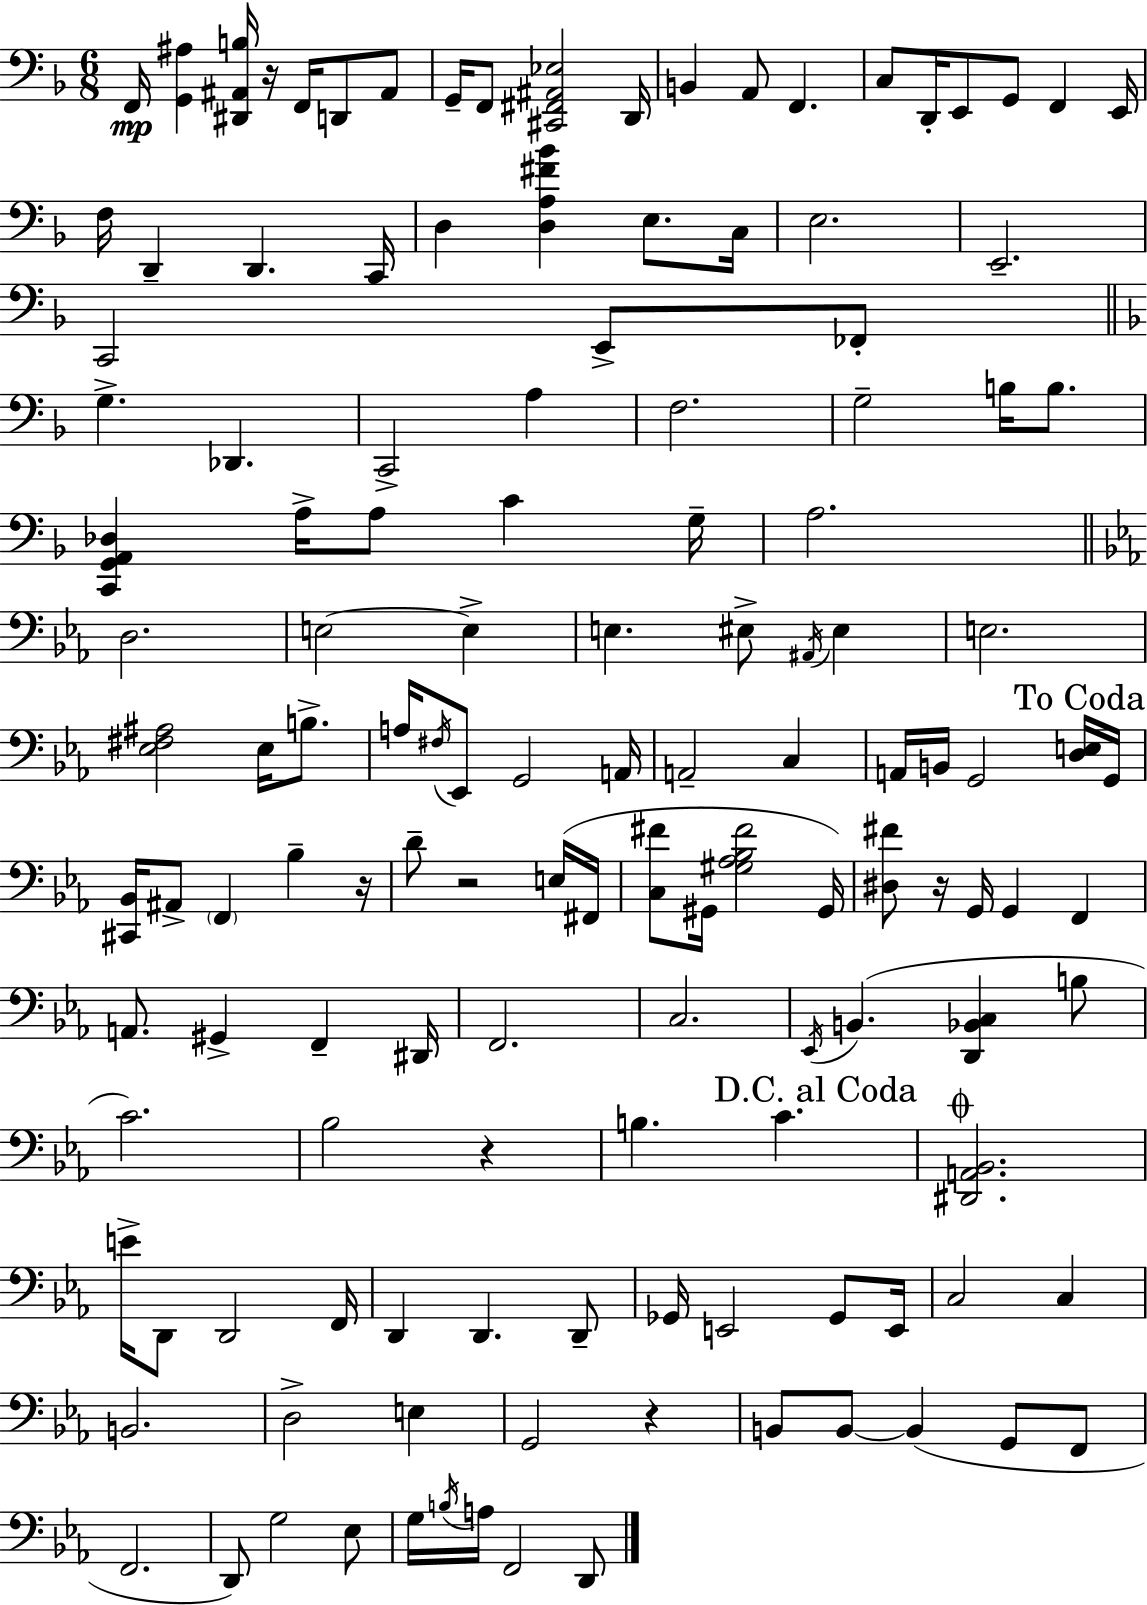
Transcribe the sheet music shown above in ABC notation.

X:1
T:
M:6/8
L:1/8
K:Dm clef=bass
!mp!F,,/2 [G,,^A,]2 [^D,,^A,,=B,]/2 z/2 F,,/2 =D,, ^A,, | !tenuto!G,,/2 F,, [^C,,^F,,^A,,_E,]4 D,,/2 | =B,,2 A,, F,,3 | C, .D,,/2 E,, G,, F,,2 E,,/2 |
F,/2 !tenuto!D,,2 D,,3 C,,/2 | D,2 [D,A,^FB]2 E,3/2 C,/2 | E,6 | !tenuto!E,,6 |
C,,4 !accent!E,, ._F,, ||
K:Dm clef=bass
!accent!G,3 _D,,3 | !accent!C,,4 A,2 | F,6 | !tenuto!G,4 =B,/2 =B,3/2 |
[C,,G,,A,,_D,]2 !accent!A,/2 A, C2 !tenuto!G,/2 | A,6 ||
K:Eb clef=bass
D,6 | =E,4- !accent!=E,2 | =E,3 !accent!^E, {/^A,,/2} ^E,2 | =E,6 |
[E,^F,^A,]4 E,/2 !accent!=B,3/2 | =A,/2 {/^F,/2} E,, G,,4 =A,,/2 | !tenuto!=A,,4 C,2 | =A,,/2 =B,,/2 G,,4 [D,=E,]/2 G,,/2 "^To Coda"|
[^C,,B,,]/2 !accent!^A,, F,,2 !tenuto!B,2 z/2 | !tenuto!D z4 (=E,/2 ^F,,/2 | [C,^F] ^G,,/2 [^G,A,B,^F]4 ^G,,/2) | [^D,^F] z/2 G,,/2 G,,2 =F,,2 |
=A,,3/2 !accent!^G,,2 !tenuto!F,,2 ^D,,/2 | F,,6 | C,6 | {/E,,/2} (=B,,3 [D,,_B,,C,]2 =B, |
C6) | B,4 z2 | =B,3 C3 "^D.C. al Coda"| !coda![^D,,=A,,B,,]6 |
!accent!=E/2 D,, D,,4 F,,/2 | D,,2 D,,3 !tenuto!D,, | _G,,/2 =E,,4 _G,, =E,,/2 | C,4 C,2 |
=B,,6 | !accent!D,4 =E,2 | G,,4 z2 | =B,, =B,,- (=B,,2 G,, F,, |
F,,6 | D,,) G,4 E, | G,/2 {/=B,/2} =A,/2 F,,4 D,, |]